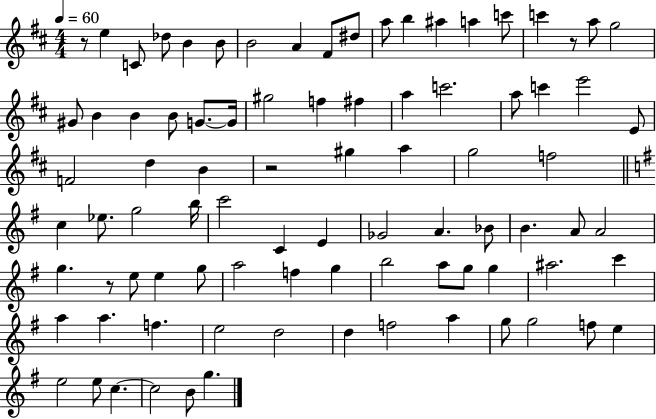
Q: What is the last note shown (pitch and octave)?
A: G5